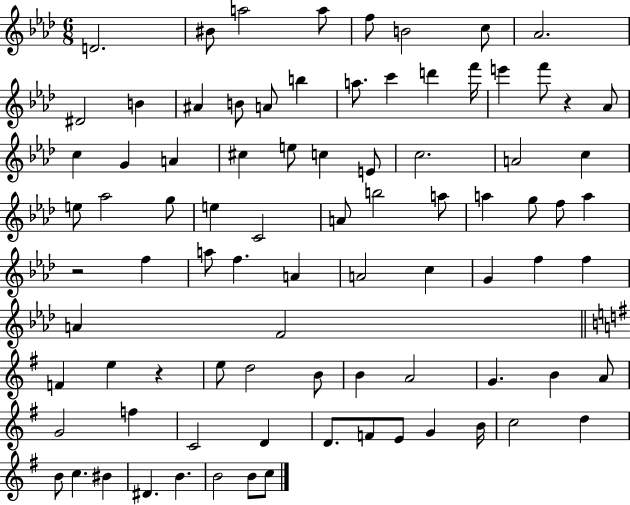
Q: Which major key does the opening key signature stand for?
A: Ab major